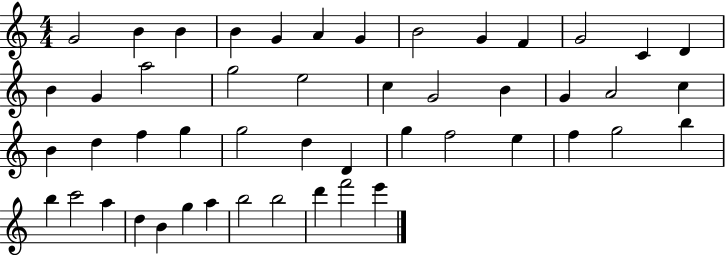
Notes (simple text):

G4/h B4/q B4/q B4/q G4/q A4/q G4/q B4/h G4/q F4/q G4/h C4/q D4/q B4/q G4/q A5/h G5/h E5/h C5/q G4/h B4/q G4/q A4/h C5/q B4/q D5/q F5/q G5/q G5/h D5/q D4/q G5/q F5/h E5/q F5/q G5/h B5/q B5/q C6/h A5/q D5/q B4/q G5/q A5/q B5/h B5/h D6/q F6/h E6/q